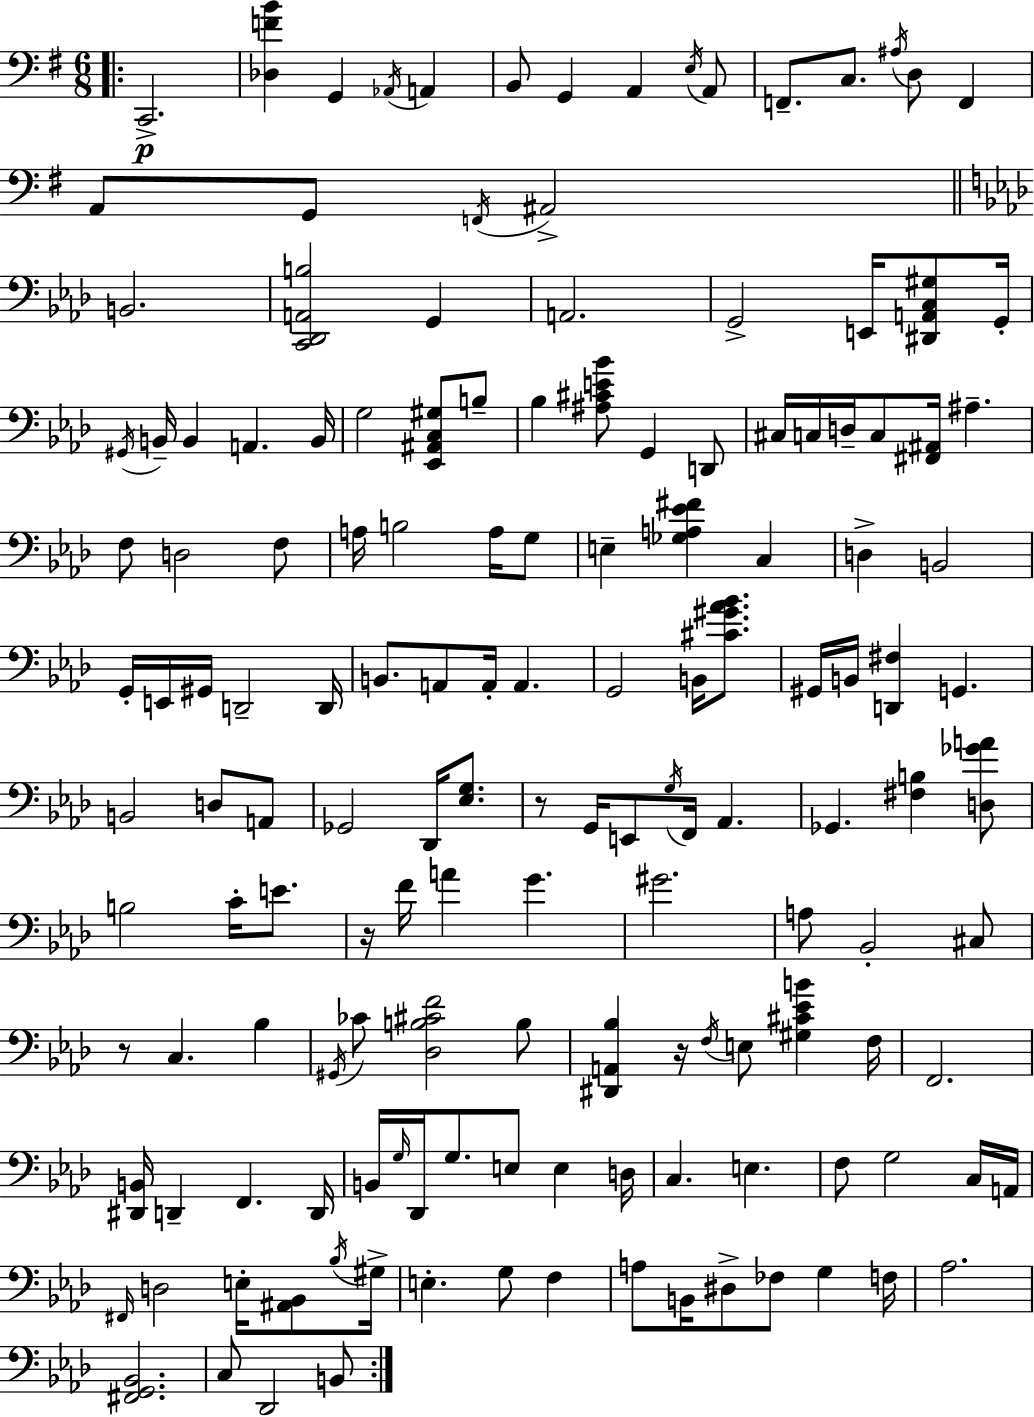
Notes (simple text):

C2/h. [Db3,F4,B4]/q G2/q {Ab2/s} A2/q B2/e G2/q A2/q {E3/s} A2/e F2/e. C3/e. {A#3/s} D3/e F2/q A2/e G2/e {F2/s} A#2/h B2/h. [C2,Db2,A2,B3]/h G2/q A2/h. G2/h E2/s [D#2,A2,C3,G#3]/e G2/s {G#2/s} B2/s B2/q A2/q. B2/s G3/h [Eb2,A#2,C3,G#3]/e B3/e Bb3/q [A#3,C#4,E4,Bb4]/e G2/q D2/e C#3/s C3/s D3/s C3/e [F#2,A#2]/s A#3/q. F3/e D3/h F3/e A3/s B3/h A3/s G3/e E3/q [Gb3,A3,Eb4,F#4]/q C3/q D3/q B2/h G2/s E2/s G#2/s D2/h D2/s B2/e. A2/e A2/s A2/q. G2/h B2/s [C#4,G#4,Ab4,Bb4]/e. G#2/s B2/s [D2,F#3]/q G2/q. B2/h D3/e A2/e Gb2/h Db2/s [Eb3,G3]/e. R/e G2/s E2/e {G3/s} F2/s Ab2/q. Gb2/q. [F#3,B3]/q [D3,Gb4,A4]/e B3/h C4/s E4/e. R/s F4/s A4/q G4/q. G#4/h. A3/e Bb2/h C#3/e R/e C3/q. Bb3/q {G#2/s} Cb4/e [Db3,B3,C#4,F4]/h B3/e [D#2,A2,Bb3]/q R/s {F3/s} E3/e [G#3,C#4,Eb4,B4]/q F3/s F2/h. [D#2,B2]/s D2/q F2/q. D2/s B2/s {G3/s} Db2/s G3/e. E3/e E3/q D3/s C3/q. E3/q. F3/e G3/h C3/s A2/s {F#2/s} D3/h E3/s [A#2,Bb2]/e {Bb3/s} G#3/s E3/q. G3/e F3/q A3/e B2/s D#3/e Fb3/e G3/q F3/s Ab3/h. [F#2,G2,Bb2]/h. C3/e Db2/h B2/e